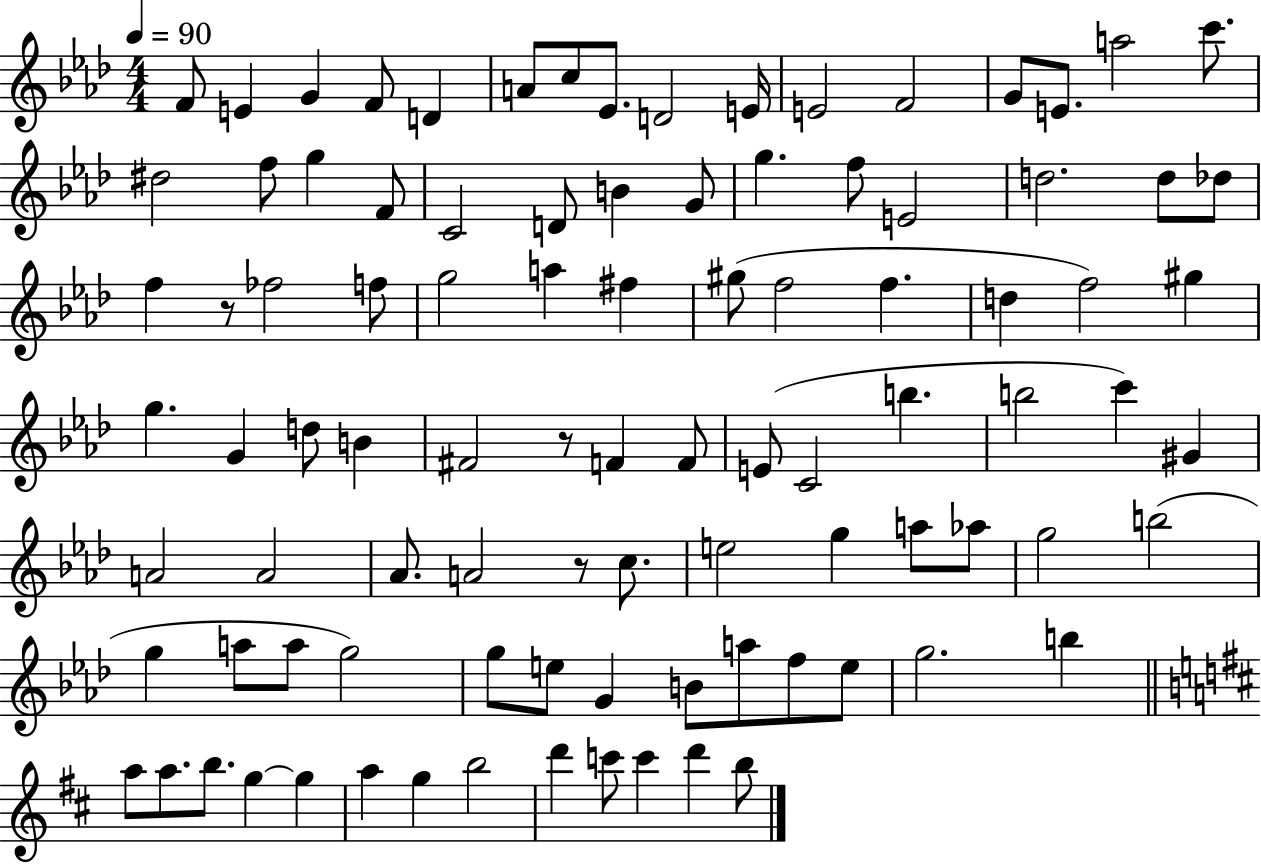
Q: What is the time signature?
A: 4/4